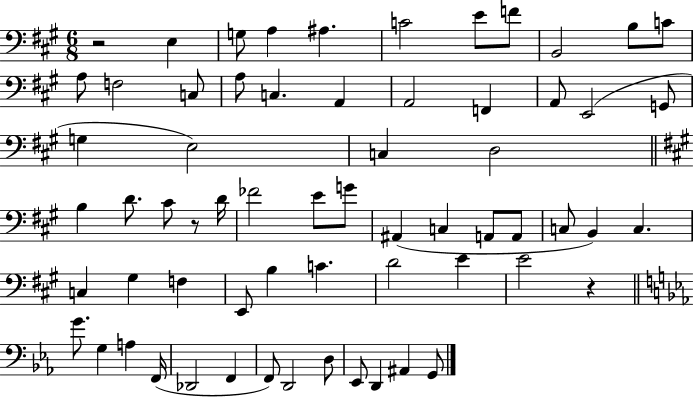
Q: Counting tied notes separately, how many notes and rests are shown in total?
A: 64